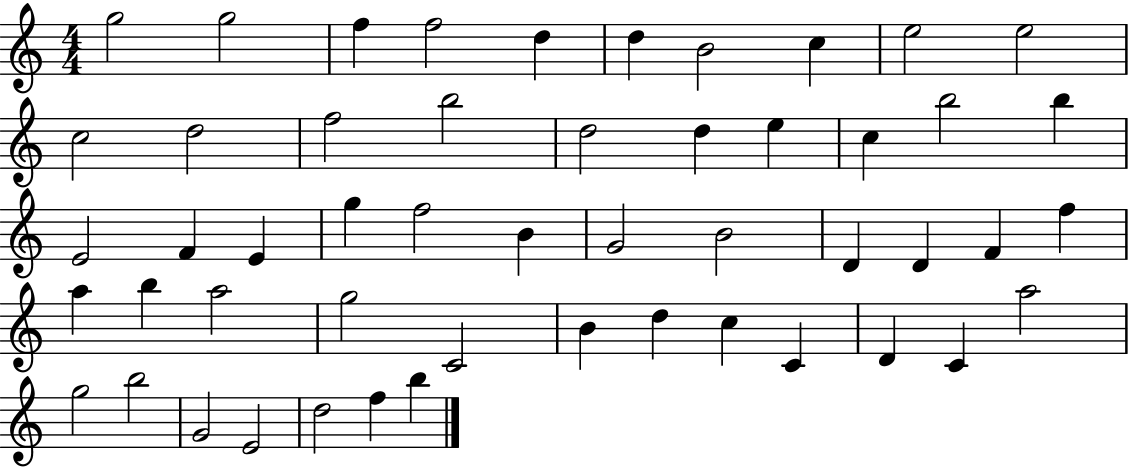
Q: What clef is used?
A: treble